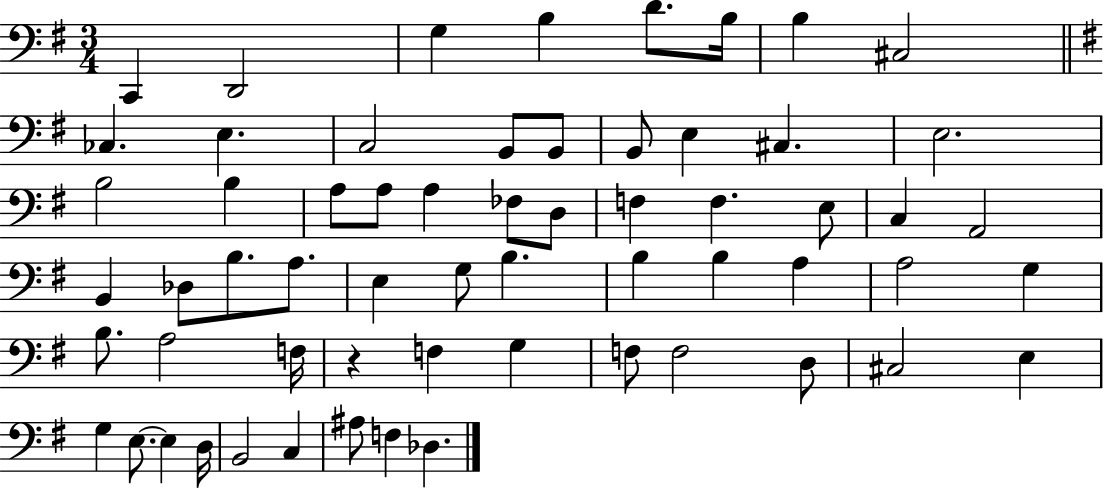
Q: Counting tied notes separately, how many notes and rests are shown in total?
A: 61